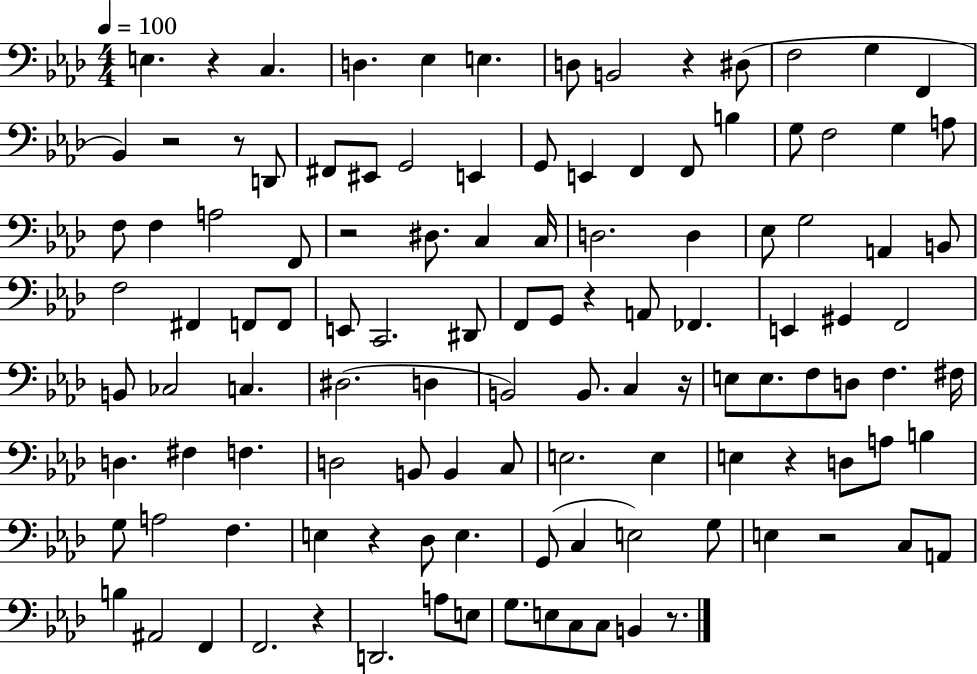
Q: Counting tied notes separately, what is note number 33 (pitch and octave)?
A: C3